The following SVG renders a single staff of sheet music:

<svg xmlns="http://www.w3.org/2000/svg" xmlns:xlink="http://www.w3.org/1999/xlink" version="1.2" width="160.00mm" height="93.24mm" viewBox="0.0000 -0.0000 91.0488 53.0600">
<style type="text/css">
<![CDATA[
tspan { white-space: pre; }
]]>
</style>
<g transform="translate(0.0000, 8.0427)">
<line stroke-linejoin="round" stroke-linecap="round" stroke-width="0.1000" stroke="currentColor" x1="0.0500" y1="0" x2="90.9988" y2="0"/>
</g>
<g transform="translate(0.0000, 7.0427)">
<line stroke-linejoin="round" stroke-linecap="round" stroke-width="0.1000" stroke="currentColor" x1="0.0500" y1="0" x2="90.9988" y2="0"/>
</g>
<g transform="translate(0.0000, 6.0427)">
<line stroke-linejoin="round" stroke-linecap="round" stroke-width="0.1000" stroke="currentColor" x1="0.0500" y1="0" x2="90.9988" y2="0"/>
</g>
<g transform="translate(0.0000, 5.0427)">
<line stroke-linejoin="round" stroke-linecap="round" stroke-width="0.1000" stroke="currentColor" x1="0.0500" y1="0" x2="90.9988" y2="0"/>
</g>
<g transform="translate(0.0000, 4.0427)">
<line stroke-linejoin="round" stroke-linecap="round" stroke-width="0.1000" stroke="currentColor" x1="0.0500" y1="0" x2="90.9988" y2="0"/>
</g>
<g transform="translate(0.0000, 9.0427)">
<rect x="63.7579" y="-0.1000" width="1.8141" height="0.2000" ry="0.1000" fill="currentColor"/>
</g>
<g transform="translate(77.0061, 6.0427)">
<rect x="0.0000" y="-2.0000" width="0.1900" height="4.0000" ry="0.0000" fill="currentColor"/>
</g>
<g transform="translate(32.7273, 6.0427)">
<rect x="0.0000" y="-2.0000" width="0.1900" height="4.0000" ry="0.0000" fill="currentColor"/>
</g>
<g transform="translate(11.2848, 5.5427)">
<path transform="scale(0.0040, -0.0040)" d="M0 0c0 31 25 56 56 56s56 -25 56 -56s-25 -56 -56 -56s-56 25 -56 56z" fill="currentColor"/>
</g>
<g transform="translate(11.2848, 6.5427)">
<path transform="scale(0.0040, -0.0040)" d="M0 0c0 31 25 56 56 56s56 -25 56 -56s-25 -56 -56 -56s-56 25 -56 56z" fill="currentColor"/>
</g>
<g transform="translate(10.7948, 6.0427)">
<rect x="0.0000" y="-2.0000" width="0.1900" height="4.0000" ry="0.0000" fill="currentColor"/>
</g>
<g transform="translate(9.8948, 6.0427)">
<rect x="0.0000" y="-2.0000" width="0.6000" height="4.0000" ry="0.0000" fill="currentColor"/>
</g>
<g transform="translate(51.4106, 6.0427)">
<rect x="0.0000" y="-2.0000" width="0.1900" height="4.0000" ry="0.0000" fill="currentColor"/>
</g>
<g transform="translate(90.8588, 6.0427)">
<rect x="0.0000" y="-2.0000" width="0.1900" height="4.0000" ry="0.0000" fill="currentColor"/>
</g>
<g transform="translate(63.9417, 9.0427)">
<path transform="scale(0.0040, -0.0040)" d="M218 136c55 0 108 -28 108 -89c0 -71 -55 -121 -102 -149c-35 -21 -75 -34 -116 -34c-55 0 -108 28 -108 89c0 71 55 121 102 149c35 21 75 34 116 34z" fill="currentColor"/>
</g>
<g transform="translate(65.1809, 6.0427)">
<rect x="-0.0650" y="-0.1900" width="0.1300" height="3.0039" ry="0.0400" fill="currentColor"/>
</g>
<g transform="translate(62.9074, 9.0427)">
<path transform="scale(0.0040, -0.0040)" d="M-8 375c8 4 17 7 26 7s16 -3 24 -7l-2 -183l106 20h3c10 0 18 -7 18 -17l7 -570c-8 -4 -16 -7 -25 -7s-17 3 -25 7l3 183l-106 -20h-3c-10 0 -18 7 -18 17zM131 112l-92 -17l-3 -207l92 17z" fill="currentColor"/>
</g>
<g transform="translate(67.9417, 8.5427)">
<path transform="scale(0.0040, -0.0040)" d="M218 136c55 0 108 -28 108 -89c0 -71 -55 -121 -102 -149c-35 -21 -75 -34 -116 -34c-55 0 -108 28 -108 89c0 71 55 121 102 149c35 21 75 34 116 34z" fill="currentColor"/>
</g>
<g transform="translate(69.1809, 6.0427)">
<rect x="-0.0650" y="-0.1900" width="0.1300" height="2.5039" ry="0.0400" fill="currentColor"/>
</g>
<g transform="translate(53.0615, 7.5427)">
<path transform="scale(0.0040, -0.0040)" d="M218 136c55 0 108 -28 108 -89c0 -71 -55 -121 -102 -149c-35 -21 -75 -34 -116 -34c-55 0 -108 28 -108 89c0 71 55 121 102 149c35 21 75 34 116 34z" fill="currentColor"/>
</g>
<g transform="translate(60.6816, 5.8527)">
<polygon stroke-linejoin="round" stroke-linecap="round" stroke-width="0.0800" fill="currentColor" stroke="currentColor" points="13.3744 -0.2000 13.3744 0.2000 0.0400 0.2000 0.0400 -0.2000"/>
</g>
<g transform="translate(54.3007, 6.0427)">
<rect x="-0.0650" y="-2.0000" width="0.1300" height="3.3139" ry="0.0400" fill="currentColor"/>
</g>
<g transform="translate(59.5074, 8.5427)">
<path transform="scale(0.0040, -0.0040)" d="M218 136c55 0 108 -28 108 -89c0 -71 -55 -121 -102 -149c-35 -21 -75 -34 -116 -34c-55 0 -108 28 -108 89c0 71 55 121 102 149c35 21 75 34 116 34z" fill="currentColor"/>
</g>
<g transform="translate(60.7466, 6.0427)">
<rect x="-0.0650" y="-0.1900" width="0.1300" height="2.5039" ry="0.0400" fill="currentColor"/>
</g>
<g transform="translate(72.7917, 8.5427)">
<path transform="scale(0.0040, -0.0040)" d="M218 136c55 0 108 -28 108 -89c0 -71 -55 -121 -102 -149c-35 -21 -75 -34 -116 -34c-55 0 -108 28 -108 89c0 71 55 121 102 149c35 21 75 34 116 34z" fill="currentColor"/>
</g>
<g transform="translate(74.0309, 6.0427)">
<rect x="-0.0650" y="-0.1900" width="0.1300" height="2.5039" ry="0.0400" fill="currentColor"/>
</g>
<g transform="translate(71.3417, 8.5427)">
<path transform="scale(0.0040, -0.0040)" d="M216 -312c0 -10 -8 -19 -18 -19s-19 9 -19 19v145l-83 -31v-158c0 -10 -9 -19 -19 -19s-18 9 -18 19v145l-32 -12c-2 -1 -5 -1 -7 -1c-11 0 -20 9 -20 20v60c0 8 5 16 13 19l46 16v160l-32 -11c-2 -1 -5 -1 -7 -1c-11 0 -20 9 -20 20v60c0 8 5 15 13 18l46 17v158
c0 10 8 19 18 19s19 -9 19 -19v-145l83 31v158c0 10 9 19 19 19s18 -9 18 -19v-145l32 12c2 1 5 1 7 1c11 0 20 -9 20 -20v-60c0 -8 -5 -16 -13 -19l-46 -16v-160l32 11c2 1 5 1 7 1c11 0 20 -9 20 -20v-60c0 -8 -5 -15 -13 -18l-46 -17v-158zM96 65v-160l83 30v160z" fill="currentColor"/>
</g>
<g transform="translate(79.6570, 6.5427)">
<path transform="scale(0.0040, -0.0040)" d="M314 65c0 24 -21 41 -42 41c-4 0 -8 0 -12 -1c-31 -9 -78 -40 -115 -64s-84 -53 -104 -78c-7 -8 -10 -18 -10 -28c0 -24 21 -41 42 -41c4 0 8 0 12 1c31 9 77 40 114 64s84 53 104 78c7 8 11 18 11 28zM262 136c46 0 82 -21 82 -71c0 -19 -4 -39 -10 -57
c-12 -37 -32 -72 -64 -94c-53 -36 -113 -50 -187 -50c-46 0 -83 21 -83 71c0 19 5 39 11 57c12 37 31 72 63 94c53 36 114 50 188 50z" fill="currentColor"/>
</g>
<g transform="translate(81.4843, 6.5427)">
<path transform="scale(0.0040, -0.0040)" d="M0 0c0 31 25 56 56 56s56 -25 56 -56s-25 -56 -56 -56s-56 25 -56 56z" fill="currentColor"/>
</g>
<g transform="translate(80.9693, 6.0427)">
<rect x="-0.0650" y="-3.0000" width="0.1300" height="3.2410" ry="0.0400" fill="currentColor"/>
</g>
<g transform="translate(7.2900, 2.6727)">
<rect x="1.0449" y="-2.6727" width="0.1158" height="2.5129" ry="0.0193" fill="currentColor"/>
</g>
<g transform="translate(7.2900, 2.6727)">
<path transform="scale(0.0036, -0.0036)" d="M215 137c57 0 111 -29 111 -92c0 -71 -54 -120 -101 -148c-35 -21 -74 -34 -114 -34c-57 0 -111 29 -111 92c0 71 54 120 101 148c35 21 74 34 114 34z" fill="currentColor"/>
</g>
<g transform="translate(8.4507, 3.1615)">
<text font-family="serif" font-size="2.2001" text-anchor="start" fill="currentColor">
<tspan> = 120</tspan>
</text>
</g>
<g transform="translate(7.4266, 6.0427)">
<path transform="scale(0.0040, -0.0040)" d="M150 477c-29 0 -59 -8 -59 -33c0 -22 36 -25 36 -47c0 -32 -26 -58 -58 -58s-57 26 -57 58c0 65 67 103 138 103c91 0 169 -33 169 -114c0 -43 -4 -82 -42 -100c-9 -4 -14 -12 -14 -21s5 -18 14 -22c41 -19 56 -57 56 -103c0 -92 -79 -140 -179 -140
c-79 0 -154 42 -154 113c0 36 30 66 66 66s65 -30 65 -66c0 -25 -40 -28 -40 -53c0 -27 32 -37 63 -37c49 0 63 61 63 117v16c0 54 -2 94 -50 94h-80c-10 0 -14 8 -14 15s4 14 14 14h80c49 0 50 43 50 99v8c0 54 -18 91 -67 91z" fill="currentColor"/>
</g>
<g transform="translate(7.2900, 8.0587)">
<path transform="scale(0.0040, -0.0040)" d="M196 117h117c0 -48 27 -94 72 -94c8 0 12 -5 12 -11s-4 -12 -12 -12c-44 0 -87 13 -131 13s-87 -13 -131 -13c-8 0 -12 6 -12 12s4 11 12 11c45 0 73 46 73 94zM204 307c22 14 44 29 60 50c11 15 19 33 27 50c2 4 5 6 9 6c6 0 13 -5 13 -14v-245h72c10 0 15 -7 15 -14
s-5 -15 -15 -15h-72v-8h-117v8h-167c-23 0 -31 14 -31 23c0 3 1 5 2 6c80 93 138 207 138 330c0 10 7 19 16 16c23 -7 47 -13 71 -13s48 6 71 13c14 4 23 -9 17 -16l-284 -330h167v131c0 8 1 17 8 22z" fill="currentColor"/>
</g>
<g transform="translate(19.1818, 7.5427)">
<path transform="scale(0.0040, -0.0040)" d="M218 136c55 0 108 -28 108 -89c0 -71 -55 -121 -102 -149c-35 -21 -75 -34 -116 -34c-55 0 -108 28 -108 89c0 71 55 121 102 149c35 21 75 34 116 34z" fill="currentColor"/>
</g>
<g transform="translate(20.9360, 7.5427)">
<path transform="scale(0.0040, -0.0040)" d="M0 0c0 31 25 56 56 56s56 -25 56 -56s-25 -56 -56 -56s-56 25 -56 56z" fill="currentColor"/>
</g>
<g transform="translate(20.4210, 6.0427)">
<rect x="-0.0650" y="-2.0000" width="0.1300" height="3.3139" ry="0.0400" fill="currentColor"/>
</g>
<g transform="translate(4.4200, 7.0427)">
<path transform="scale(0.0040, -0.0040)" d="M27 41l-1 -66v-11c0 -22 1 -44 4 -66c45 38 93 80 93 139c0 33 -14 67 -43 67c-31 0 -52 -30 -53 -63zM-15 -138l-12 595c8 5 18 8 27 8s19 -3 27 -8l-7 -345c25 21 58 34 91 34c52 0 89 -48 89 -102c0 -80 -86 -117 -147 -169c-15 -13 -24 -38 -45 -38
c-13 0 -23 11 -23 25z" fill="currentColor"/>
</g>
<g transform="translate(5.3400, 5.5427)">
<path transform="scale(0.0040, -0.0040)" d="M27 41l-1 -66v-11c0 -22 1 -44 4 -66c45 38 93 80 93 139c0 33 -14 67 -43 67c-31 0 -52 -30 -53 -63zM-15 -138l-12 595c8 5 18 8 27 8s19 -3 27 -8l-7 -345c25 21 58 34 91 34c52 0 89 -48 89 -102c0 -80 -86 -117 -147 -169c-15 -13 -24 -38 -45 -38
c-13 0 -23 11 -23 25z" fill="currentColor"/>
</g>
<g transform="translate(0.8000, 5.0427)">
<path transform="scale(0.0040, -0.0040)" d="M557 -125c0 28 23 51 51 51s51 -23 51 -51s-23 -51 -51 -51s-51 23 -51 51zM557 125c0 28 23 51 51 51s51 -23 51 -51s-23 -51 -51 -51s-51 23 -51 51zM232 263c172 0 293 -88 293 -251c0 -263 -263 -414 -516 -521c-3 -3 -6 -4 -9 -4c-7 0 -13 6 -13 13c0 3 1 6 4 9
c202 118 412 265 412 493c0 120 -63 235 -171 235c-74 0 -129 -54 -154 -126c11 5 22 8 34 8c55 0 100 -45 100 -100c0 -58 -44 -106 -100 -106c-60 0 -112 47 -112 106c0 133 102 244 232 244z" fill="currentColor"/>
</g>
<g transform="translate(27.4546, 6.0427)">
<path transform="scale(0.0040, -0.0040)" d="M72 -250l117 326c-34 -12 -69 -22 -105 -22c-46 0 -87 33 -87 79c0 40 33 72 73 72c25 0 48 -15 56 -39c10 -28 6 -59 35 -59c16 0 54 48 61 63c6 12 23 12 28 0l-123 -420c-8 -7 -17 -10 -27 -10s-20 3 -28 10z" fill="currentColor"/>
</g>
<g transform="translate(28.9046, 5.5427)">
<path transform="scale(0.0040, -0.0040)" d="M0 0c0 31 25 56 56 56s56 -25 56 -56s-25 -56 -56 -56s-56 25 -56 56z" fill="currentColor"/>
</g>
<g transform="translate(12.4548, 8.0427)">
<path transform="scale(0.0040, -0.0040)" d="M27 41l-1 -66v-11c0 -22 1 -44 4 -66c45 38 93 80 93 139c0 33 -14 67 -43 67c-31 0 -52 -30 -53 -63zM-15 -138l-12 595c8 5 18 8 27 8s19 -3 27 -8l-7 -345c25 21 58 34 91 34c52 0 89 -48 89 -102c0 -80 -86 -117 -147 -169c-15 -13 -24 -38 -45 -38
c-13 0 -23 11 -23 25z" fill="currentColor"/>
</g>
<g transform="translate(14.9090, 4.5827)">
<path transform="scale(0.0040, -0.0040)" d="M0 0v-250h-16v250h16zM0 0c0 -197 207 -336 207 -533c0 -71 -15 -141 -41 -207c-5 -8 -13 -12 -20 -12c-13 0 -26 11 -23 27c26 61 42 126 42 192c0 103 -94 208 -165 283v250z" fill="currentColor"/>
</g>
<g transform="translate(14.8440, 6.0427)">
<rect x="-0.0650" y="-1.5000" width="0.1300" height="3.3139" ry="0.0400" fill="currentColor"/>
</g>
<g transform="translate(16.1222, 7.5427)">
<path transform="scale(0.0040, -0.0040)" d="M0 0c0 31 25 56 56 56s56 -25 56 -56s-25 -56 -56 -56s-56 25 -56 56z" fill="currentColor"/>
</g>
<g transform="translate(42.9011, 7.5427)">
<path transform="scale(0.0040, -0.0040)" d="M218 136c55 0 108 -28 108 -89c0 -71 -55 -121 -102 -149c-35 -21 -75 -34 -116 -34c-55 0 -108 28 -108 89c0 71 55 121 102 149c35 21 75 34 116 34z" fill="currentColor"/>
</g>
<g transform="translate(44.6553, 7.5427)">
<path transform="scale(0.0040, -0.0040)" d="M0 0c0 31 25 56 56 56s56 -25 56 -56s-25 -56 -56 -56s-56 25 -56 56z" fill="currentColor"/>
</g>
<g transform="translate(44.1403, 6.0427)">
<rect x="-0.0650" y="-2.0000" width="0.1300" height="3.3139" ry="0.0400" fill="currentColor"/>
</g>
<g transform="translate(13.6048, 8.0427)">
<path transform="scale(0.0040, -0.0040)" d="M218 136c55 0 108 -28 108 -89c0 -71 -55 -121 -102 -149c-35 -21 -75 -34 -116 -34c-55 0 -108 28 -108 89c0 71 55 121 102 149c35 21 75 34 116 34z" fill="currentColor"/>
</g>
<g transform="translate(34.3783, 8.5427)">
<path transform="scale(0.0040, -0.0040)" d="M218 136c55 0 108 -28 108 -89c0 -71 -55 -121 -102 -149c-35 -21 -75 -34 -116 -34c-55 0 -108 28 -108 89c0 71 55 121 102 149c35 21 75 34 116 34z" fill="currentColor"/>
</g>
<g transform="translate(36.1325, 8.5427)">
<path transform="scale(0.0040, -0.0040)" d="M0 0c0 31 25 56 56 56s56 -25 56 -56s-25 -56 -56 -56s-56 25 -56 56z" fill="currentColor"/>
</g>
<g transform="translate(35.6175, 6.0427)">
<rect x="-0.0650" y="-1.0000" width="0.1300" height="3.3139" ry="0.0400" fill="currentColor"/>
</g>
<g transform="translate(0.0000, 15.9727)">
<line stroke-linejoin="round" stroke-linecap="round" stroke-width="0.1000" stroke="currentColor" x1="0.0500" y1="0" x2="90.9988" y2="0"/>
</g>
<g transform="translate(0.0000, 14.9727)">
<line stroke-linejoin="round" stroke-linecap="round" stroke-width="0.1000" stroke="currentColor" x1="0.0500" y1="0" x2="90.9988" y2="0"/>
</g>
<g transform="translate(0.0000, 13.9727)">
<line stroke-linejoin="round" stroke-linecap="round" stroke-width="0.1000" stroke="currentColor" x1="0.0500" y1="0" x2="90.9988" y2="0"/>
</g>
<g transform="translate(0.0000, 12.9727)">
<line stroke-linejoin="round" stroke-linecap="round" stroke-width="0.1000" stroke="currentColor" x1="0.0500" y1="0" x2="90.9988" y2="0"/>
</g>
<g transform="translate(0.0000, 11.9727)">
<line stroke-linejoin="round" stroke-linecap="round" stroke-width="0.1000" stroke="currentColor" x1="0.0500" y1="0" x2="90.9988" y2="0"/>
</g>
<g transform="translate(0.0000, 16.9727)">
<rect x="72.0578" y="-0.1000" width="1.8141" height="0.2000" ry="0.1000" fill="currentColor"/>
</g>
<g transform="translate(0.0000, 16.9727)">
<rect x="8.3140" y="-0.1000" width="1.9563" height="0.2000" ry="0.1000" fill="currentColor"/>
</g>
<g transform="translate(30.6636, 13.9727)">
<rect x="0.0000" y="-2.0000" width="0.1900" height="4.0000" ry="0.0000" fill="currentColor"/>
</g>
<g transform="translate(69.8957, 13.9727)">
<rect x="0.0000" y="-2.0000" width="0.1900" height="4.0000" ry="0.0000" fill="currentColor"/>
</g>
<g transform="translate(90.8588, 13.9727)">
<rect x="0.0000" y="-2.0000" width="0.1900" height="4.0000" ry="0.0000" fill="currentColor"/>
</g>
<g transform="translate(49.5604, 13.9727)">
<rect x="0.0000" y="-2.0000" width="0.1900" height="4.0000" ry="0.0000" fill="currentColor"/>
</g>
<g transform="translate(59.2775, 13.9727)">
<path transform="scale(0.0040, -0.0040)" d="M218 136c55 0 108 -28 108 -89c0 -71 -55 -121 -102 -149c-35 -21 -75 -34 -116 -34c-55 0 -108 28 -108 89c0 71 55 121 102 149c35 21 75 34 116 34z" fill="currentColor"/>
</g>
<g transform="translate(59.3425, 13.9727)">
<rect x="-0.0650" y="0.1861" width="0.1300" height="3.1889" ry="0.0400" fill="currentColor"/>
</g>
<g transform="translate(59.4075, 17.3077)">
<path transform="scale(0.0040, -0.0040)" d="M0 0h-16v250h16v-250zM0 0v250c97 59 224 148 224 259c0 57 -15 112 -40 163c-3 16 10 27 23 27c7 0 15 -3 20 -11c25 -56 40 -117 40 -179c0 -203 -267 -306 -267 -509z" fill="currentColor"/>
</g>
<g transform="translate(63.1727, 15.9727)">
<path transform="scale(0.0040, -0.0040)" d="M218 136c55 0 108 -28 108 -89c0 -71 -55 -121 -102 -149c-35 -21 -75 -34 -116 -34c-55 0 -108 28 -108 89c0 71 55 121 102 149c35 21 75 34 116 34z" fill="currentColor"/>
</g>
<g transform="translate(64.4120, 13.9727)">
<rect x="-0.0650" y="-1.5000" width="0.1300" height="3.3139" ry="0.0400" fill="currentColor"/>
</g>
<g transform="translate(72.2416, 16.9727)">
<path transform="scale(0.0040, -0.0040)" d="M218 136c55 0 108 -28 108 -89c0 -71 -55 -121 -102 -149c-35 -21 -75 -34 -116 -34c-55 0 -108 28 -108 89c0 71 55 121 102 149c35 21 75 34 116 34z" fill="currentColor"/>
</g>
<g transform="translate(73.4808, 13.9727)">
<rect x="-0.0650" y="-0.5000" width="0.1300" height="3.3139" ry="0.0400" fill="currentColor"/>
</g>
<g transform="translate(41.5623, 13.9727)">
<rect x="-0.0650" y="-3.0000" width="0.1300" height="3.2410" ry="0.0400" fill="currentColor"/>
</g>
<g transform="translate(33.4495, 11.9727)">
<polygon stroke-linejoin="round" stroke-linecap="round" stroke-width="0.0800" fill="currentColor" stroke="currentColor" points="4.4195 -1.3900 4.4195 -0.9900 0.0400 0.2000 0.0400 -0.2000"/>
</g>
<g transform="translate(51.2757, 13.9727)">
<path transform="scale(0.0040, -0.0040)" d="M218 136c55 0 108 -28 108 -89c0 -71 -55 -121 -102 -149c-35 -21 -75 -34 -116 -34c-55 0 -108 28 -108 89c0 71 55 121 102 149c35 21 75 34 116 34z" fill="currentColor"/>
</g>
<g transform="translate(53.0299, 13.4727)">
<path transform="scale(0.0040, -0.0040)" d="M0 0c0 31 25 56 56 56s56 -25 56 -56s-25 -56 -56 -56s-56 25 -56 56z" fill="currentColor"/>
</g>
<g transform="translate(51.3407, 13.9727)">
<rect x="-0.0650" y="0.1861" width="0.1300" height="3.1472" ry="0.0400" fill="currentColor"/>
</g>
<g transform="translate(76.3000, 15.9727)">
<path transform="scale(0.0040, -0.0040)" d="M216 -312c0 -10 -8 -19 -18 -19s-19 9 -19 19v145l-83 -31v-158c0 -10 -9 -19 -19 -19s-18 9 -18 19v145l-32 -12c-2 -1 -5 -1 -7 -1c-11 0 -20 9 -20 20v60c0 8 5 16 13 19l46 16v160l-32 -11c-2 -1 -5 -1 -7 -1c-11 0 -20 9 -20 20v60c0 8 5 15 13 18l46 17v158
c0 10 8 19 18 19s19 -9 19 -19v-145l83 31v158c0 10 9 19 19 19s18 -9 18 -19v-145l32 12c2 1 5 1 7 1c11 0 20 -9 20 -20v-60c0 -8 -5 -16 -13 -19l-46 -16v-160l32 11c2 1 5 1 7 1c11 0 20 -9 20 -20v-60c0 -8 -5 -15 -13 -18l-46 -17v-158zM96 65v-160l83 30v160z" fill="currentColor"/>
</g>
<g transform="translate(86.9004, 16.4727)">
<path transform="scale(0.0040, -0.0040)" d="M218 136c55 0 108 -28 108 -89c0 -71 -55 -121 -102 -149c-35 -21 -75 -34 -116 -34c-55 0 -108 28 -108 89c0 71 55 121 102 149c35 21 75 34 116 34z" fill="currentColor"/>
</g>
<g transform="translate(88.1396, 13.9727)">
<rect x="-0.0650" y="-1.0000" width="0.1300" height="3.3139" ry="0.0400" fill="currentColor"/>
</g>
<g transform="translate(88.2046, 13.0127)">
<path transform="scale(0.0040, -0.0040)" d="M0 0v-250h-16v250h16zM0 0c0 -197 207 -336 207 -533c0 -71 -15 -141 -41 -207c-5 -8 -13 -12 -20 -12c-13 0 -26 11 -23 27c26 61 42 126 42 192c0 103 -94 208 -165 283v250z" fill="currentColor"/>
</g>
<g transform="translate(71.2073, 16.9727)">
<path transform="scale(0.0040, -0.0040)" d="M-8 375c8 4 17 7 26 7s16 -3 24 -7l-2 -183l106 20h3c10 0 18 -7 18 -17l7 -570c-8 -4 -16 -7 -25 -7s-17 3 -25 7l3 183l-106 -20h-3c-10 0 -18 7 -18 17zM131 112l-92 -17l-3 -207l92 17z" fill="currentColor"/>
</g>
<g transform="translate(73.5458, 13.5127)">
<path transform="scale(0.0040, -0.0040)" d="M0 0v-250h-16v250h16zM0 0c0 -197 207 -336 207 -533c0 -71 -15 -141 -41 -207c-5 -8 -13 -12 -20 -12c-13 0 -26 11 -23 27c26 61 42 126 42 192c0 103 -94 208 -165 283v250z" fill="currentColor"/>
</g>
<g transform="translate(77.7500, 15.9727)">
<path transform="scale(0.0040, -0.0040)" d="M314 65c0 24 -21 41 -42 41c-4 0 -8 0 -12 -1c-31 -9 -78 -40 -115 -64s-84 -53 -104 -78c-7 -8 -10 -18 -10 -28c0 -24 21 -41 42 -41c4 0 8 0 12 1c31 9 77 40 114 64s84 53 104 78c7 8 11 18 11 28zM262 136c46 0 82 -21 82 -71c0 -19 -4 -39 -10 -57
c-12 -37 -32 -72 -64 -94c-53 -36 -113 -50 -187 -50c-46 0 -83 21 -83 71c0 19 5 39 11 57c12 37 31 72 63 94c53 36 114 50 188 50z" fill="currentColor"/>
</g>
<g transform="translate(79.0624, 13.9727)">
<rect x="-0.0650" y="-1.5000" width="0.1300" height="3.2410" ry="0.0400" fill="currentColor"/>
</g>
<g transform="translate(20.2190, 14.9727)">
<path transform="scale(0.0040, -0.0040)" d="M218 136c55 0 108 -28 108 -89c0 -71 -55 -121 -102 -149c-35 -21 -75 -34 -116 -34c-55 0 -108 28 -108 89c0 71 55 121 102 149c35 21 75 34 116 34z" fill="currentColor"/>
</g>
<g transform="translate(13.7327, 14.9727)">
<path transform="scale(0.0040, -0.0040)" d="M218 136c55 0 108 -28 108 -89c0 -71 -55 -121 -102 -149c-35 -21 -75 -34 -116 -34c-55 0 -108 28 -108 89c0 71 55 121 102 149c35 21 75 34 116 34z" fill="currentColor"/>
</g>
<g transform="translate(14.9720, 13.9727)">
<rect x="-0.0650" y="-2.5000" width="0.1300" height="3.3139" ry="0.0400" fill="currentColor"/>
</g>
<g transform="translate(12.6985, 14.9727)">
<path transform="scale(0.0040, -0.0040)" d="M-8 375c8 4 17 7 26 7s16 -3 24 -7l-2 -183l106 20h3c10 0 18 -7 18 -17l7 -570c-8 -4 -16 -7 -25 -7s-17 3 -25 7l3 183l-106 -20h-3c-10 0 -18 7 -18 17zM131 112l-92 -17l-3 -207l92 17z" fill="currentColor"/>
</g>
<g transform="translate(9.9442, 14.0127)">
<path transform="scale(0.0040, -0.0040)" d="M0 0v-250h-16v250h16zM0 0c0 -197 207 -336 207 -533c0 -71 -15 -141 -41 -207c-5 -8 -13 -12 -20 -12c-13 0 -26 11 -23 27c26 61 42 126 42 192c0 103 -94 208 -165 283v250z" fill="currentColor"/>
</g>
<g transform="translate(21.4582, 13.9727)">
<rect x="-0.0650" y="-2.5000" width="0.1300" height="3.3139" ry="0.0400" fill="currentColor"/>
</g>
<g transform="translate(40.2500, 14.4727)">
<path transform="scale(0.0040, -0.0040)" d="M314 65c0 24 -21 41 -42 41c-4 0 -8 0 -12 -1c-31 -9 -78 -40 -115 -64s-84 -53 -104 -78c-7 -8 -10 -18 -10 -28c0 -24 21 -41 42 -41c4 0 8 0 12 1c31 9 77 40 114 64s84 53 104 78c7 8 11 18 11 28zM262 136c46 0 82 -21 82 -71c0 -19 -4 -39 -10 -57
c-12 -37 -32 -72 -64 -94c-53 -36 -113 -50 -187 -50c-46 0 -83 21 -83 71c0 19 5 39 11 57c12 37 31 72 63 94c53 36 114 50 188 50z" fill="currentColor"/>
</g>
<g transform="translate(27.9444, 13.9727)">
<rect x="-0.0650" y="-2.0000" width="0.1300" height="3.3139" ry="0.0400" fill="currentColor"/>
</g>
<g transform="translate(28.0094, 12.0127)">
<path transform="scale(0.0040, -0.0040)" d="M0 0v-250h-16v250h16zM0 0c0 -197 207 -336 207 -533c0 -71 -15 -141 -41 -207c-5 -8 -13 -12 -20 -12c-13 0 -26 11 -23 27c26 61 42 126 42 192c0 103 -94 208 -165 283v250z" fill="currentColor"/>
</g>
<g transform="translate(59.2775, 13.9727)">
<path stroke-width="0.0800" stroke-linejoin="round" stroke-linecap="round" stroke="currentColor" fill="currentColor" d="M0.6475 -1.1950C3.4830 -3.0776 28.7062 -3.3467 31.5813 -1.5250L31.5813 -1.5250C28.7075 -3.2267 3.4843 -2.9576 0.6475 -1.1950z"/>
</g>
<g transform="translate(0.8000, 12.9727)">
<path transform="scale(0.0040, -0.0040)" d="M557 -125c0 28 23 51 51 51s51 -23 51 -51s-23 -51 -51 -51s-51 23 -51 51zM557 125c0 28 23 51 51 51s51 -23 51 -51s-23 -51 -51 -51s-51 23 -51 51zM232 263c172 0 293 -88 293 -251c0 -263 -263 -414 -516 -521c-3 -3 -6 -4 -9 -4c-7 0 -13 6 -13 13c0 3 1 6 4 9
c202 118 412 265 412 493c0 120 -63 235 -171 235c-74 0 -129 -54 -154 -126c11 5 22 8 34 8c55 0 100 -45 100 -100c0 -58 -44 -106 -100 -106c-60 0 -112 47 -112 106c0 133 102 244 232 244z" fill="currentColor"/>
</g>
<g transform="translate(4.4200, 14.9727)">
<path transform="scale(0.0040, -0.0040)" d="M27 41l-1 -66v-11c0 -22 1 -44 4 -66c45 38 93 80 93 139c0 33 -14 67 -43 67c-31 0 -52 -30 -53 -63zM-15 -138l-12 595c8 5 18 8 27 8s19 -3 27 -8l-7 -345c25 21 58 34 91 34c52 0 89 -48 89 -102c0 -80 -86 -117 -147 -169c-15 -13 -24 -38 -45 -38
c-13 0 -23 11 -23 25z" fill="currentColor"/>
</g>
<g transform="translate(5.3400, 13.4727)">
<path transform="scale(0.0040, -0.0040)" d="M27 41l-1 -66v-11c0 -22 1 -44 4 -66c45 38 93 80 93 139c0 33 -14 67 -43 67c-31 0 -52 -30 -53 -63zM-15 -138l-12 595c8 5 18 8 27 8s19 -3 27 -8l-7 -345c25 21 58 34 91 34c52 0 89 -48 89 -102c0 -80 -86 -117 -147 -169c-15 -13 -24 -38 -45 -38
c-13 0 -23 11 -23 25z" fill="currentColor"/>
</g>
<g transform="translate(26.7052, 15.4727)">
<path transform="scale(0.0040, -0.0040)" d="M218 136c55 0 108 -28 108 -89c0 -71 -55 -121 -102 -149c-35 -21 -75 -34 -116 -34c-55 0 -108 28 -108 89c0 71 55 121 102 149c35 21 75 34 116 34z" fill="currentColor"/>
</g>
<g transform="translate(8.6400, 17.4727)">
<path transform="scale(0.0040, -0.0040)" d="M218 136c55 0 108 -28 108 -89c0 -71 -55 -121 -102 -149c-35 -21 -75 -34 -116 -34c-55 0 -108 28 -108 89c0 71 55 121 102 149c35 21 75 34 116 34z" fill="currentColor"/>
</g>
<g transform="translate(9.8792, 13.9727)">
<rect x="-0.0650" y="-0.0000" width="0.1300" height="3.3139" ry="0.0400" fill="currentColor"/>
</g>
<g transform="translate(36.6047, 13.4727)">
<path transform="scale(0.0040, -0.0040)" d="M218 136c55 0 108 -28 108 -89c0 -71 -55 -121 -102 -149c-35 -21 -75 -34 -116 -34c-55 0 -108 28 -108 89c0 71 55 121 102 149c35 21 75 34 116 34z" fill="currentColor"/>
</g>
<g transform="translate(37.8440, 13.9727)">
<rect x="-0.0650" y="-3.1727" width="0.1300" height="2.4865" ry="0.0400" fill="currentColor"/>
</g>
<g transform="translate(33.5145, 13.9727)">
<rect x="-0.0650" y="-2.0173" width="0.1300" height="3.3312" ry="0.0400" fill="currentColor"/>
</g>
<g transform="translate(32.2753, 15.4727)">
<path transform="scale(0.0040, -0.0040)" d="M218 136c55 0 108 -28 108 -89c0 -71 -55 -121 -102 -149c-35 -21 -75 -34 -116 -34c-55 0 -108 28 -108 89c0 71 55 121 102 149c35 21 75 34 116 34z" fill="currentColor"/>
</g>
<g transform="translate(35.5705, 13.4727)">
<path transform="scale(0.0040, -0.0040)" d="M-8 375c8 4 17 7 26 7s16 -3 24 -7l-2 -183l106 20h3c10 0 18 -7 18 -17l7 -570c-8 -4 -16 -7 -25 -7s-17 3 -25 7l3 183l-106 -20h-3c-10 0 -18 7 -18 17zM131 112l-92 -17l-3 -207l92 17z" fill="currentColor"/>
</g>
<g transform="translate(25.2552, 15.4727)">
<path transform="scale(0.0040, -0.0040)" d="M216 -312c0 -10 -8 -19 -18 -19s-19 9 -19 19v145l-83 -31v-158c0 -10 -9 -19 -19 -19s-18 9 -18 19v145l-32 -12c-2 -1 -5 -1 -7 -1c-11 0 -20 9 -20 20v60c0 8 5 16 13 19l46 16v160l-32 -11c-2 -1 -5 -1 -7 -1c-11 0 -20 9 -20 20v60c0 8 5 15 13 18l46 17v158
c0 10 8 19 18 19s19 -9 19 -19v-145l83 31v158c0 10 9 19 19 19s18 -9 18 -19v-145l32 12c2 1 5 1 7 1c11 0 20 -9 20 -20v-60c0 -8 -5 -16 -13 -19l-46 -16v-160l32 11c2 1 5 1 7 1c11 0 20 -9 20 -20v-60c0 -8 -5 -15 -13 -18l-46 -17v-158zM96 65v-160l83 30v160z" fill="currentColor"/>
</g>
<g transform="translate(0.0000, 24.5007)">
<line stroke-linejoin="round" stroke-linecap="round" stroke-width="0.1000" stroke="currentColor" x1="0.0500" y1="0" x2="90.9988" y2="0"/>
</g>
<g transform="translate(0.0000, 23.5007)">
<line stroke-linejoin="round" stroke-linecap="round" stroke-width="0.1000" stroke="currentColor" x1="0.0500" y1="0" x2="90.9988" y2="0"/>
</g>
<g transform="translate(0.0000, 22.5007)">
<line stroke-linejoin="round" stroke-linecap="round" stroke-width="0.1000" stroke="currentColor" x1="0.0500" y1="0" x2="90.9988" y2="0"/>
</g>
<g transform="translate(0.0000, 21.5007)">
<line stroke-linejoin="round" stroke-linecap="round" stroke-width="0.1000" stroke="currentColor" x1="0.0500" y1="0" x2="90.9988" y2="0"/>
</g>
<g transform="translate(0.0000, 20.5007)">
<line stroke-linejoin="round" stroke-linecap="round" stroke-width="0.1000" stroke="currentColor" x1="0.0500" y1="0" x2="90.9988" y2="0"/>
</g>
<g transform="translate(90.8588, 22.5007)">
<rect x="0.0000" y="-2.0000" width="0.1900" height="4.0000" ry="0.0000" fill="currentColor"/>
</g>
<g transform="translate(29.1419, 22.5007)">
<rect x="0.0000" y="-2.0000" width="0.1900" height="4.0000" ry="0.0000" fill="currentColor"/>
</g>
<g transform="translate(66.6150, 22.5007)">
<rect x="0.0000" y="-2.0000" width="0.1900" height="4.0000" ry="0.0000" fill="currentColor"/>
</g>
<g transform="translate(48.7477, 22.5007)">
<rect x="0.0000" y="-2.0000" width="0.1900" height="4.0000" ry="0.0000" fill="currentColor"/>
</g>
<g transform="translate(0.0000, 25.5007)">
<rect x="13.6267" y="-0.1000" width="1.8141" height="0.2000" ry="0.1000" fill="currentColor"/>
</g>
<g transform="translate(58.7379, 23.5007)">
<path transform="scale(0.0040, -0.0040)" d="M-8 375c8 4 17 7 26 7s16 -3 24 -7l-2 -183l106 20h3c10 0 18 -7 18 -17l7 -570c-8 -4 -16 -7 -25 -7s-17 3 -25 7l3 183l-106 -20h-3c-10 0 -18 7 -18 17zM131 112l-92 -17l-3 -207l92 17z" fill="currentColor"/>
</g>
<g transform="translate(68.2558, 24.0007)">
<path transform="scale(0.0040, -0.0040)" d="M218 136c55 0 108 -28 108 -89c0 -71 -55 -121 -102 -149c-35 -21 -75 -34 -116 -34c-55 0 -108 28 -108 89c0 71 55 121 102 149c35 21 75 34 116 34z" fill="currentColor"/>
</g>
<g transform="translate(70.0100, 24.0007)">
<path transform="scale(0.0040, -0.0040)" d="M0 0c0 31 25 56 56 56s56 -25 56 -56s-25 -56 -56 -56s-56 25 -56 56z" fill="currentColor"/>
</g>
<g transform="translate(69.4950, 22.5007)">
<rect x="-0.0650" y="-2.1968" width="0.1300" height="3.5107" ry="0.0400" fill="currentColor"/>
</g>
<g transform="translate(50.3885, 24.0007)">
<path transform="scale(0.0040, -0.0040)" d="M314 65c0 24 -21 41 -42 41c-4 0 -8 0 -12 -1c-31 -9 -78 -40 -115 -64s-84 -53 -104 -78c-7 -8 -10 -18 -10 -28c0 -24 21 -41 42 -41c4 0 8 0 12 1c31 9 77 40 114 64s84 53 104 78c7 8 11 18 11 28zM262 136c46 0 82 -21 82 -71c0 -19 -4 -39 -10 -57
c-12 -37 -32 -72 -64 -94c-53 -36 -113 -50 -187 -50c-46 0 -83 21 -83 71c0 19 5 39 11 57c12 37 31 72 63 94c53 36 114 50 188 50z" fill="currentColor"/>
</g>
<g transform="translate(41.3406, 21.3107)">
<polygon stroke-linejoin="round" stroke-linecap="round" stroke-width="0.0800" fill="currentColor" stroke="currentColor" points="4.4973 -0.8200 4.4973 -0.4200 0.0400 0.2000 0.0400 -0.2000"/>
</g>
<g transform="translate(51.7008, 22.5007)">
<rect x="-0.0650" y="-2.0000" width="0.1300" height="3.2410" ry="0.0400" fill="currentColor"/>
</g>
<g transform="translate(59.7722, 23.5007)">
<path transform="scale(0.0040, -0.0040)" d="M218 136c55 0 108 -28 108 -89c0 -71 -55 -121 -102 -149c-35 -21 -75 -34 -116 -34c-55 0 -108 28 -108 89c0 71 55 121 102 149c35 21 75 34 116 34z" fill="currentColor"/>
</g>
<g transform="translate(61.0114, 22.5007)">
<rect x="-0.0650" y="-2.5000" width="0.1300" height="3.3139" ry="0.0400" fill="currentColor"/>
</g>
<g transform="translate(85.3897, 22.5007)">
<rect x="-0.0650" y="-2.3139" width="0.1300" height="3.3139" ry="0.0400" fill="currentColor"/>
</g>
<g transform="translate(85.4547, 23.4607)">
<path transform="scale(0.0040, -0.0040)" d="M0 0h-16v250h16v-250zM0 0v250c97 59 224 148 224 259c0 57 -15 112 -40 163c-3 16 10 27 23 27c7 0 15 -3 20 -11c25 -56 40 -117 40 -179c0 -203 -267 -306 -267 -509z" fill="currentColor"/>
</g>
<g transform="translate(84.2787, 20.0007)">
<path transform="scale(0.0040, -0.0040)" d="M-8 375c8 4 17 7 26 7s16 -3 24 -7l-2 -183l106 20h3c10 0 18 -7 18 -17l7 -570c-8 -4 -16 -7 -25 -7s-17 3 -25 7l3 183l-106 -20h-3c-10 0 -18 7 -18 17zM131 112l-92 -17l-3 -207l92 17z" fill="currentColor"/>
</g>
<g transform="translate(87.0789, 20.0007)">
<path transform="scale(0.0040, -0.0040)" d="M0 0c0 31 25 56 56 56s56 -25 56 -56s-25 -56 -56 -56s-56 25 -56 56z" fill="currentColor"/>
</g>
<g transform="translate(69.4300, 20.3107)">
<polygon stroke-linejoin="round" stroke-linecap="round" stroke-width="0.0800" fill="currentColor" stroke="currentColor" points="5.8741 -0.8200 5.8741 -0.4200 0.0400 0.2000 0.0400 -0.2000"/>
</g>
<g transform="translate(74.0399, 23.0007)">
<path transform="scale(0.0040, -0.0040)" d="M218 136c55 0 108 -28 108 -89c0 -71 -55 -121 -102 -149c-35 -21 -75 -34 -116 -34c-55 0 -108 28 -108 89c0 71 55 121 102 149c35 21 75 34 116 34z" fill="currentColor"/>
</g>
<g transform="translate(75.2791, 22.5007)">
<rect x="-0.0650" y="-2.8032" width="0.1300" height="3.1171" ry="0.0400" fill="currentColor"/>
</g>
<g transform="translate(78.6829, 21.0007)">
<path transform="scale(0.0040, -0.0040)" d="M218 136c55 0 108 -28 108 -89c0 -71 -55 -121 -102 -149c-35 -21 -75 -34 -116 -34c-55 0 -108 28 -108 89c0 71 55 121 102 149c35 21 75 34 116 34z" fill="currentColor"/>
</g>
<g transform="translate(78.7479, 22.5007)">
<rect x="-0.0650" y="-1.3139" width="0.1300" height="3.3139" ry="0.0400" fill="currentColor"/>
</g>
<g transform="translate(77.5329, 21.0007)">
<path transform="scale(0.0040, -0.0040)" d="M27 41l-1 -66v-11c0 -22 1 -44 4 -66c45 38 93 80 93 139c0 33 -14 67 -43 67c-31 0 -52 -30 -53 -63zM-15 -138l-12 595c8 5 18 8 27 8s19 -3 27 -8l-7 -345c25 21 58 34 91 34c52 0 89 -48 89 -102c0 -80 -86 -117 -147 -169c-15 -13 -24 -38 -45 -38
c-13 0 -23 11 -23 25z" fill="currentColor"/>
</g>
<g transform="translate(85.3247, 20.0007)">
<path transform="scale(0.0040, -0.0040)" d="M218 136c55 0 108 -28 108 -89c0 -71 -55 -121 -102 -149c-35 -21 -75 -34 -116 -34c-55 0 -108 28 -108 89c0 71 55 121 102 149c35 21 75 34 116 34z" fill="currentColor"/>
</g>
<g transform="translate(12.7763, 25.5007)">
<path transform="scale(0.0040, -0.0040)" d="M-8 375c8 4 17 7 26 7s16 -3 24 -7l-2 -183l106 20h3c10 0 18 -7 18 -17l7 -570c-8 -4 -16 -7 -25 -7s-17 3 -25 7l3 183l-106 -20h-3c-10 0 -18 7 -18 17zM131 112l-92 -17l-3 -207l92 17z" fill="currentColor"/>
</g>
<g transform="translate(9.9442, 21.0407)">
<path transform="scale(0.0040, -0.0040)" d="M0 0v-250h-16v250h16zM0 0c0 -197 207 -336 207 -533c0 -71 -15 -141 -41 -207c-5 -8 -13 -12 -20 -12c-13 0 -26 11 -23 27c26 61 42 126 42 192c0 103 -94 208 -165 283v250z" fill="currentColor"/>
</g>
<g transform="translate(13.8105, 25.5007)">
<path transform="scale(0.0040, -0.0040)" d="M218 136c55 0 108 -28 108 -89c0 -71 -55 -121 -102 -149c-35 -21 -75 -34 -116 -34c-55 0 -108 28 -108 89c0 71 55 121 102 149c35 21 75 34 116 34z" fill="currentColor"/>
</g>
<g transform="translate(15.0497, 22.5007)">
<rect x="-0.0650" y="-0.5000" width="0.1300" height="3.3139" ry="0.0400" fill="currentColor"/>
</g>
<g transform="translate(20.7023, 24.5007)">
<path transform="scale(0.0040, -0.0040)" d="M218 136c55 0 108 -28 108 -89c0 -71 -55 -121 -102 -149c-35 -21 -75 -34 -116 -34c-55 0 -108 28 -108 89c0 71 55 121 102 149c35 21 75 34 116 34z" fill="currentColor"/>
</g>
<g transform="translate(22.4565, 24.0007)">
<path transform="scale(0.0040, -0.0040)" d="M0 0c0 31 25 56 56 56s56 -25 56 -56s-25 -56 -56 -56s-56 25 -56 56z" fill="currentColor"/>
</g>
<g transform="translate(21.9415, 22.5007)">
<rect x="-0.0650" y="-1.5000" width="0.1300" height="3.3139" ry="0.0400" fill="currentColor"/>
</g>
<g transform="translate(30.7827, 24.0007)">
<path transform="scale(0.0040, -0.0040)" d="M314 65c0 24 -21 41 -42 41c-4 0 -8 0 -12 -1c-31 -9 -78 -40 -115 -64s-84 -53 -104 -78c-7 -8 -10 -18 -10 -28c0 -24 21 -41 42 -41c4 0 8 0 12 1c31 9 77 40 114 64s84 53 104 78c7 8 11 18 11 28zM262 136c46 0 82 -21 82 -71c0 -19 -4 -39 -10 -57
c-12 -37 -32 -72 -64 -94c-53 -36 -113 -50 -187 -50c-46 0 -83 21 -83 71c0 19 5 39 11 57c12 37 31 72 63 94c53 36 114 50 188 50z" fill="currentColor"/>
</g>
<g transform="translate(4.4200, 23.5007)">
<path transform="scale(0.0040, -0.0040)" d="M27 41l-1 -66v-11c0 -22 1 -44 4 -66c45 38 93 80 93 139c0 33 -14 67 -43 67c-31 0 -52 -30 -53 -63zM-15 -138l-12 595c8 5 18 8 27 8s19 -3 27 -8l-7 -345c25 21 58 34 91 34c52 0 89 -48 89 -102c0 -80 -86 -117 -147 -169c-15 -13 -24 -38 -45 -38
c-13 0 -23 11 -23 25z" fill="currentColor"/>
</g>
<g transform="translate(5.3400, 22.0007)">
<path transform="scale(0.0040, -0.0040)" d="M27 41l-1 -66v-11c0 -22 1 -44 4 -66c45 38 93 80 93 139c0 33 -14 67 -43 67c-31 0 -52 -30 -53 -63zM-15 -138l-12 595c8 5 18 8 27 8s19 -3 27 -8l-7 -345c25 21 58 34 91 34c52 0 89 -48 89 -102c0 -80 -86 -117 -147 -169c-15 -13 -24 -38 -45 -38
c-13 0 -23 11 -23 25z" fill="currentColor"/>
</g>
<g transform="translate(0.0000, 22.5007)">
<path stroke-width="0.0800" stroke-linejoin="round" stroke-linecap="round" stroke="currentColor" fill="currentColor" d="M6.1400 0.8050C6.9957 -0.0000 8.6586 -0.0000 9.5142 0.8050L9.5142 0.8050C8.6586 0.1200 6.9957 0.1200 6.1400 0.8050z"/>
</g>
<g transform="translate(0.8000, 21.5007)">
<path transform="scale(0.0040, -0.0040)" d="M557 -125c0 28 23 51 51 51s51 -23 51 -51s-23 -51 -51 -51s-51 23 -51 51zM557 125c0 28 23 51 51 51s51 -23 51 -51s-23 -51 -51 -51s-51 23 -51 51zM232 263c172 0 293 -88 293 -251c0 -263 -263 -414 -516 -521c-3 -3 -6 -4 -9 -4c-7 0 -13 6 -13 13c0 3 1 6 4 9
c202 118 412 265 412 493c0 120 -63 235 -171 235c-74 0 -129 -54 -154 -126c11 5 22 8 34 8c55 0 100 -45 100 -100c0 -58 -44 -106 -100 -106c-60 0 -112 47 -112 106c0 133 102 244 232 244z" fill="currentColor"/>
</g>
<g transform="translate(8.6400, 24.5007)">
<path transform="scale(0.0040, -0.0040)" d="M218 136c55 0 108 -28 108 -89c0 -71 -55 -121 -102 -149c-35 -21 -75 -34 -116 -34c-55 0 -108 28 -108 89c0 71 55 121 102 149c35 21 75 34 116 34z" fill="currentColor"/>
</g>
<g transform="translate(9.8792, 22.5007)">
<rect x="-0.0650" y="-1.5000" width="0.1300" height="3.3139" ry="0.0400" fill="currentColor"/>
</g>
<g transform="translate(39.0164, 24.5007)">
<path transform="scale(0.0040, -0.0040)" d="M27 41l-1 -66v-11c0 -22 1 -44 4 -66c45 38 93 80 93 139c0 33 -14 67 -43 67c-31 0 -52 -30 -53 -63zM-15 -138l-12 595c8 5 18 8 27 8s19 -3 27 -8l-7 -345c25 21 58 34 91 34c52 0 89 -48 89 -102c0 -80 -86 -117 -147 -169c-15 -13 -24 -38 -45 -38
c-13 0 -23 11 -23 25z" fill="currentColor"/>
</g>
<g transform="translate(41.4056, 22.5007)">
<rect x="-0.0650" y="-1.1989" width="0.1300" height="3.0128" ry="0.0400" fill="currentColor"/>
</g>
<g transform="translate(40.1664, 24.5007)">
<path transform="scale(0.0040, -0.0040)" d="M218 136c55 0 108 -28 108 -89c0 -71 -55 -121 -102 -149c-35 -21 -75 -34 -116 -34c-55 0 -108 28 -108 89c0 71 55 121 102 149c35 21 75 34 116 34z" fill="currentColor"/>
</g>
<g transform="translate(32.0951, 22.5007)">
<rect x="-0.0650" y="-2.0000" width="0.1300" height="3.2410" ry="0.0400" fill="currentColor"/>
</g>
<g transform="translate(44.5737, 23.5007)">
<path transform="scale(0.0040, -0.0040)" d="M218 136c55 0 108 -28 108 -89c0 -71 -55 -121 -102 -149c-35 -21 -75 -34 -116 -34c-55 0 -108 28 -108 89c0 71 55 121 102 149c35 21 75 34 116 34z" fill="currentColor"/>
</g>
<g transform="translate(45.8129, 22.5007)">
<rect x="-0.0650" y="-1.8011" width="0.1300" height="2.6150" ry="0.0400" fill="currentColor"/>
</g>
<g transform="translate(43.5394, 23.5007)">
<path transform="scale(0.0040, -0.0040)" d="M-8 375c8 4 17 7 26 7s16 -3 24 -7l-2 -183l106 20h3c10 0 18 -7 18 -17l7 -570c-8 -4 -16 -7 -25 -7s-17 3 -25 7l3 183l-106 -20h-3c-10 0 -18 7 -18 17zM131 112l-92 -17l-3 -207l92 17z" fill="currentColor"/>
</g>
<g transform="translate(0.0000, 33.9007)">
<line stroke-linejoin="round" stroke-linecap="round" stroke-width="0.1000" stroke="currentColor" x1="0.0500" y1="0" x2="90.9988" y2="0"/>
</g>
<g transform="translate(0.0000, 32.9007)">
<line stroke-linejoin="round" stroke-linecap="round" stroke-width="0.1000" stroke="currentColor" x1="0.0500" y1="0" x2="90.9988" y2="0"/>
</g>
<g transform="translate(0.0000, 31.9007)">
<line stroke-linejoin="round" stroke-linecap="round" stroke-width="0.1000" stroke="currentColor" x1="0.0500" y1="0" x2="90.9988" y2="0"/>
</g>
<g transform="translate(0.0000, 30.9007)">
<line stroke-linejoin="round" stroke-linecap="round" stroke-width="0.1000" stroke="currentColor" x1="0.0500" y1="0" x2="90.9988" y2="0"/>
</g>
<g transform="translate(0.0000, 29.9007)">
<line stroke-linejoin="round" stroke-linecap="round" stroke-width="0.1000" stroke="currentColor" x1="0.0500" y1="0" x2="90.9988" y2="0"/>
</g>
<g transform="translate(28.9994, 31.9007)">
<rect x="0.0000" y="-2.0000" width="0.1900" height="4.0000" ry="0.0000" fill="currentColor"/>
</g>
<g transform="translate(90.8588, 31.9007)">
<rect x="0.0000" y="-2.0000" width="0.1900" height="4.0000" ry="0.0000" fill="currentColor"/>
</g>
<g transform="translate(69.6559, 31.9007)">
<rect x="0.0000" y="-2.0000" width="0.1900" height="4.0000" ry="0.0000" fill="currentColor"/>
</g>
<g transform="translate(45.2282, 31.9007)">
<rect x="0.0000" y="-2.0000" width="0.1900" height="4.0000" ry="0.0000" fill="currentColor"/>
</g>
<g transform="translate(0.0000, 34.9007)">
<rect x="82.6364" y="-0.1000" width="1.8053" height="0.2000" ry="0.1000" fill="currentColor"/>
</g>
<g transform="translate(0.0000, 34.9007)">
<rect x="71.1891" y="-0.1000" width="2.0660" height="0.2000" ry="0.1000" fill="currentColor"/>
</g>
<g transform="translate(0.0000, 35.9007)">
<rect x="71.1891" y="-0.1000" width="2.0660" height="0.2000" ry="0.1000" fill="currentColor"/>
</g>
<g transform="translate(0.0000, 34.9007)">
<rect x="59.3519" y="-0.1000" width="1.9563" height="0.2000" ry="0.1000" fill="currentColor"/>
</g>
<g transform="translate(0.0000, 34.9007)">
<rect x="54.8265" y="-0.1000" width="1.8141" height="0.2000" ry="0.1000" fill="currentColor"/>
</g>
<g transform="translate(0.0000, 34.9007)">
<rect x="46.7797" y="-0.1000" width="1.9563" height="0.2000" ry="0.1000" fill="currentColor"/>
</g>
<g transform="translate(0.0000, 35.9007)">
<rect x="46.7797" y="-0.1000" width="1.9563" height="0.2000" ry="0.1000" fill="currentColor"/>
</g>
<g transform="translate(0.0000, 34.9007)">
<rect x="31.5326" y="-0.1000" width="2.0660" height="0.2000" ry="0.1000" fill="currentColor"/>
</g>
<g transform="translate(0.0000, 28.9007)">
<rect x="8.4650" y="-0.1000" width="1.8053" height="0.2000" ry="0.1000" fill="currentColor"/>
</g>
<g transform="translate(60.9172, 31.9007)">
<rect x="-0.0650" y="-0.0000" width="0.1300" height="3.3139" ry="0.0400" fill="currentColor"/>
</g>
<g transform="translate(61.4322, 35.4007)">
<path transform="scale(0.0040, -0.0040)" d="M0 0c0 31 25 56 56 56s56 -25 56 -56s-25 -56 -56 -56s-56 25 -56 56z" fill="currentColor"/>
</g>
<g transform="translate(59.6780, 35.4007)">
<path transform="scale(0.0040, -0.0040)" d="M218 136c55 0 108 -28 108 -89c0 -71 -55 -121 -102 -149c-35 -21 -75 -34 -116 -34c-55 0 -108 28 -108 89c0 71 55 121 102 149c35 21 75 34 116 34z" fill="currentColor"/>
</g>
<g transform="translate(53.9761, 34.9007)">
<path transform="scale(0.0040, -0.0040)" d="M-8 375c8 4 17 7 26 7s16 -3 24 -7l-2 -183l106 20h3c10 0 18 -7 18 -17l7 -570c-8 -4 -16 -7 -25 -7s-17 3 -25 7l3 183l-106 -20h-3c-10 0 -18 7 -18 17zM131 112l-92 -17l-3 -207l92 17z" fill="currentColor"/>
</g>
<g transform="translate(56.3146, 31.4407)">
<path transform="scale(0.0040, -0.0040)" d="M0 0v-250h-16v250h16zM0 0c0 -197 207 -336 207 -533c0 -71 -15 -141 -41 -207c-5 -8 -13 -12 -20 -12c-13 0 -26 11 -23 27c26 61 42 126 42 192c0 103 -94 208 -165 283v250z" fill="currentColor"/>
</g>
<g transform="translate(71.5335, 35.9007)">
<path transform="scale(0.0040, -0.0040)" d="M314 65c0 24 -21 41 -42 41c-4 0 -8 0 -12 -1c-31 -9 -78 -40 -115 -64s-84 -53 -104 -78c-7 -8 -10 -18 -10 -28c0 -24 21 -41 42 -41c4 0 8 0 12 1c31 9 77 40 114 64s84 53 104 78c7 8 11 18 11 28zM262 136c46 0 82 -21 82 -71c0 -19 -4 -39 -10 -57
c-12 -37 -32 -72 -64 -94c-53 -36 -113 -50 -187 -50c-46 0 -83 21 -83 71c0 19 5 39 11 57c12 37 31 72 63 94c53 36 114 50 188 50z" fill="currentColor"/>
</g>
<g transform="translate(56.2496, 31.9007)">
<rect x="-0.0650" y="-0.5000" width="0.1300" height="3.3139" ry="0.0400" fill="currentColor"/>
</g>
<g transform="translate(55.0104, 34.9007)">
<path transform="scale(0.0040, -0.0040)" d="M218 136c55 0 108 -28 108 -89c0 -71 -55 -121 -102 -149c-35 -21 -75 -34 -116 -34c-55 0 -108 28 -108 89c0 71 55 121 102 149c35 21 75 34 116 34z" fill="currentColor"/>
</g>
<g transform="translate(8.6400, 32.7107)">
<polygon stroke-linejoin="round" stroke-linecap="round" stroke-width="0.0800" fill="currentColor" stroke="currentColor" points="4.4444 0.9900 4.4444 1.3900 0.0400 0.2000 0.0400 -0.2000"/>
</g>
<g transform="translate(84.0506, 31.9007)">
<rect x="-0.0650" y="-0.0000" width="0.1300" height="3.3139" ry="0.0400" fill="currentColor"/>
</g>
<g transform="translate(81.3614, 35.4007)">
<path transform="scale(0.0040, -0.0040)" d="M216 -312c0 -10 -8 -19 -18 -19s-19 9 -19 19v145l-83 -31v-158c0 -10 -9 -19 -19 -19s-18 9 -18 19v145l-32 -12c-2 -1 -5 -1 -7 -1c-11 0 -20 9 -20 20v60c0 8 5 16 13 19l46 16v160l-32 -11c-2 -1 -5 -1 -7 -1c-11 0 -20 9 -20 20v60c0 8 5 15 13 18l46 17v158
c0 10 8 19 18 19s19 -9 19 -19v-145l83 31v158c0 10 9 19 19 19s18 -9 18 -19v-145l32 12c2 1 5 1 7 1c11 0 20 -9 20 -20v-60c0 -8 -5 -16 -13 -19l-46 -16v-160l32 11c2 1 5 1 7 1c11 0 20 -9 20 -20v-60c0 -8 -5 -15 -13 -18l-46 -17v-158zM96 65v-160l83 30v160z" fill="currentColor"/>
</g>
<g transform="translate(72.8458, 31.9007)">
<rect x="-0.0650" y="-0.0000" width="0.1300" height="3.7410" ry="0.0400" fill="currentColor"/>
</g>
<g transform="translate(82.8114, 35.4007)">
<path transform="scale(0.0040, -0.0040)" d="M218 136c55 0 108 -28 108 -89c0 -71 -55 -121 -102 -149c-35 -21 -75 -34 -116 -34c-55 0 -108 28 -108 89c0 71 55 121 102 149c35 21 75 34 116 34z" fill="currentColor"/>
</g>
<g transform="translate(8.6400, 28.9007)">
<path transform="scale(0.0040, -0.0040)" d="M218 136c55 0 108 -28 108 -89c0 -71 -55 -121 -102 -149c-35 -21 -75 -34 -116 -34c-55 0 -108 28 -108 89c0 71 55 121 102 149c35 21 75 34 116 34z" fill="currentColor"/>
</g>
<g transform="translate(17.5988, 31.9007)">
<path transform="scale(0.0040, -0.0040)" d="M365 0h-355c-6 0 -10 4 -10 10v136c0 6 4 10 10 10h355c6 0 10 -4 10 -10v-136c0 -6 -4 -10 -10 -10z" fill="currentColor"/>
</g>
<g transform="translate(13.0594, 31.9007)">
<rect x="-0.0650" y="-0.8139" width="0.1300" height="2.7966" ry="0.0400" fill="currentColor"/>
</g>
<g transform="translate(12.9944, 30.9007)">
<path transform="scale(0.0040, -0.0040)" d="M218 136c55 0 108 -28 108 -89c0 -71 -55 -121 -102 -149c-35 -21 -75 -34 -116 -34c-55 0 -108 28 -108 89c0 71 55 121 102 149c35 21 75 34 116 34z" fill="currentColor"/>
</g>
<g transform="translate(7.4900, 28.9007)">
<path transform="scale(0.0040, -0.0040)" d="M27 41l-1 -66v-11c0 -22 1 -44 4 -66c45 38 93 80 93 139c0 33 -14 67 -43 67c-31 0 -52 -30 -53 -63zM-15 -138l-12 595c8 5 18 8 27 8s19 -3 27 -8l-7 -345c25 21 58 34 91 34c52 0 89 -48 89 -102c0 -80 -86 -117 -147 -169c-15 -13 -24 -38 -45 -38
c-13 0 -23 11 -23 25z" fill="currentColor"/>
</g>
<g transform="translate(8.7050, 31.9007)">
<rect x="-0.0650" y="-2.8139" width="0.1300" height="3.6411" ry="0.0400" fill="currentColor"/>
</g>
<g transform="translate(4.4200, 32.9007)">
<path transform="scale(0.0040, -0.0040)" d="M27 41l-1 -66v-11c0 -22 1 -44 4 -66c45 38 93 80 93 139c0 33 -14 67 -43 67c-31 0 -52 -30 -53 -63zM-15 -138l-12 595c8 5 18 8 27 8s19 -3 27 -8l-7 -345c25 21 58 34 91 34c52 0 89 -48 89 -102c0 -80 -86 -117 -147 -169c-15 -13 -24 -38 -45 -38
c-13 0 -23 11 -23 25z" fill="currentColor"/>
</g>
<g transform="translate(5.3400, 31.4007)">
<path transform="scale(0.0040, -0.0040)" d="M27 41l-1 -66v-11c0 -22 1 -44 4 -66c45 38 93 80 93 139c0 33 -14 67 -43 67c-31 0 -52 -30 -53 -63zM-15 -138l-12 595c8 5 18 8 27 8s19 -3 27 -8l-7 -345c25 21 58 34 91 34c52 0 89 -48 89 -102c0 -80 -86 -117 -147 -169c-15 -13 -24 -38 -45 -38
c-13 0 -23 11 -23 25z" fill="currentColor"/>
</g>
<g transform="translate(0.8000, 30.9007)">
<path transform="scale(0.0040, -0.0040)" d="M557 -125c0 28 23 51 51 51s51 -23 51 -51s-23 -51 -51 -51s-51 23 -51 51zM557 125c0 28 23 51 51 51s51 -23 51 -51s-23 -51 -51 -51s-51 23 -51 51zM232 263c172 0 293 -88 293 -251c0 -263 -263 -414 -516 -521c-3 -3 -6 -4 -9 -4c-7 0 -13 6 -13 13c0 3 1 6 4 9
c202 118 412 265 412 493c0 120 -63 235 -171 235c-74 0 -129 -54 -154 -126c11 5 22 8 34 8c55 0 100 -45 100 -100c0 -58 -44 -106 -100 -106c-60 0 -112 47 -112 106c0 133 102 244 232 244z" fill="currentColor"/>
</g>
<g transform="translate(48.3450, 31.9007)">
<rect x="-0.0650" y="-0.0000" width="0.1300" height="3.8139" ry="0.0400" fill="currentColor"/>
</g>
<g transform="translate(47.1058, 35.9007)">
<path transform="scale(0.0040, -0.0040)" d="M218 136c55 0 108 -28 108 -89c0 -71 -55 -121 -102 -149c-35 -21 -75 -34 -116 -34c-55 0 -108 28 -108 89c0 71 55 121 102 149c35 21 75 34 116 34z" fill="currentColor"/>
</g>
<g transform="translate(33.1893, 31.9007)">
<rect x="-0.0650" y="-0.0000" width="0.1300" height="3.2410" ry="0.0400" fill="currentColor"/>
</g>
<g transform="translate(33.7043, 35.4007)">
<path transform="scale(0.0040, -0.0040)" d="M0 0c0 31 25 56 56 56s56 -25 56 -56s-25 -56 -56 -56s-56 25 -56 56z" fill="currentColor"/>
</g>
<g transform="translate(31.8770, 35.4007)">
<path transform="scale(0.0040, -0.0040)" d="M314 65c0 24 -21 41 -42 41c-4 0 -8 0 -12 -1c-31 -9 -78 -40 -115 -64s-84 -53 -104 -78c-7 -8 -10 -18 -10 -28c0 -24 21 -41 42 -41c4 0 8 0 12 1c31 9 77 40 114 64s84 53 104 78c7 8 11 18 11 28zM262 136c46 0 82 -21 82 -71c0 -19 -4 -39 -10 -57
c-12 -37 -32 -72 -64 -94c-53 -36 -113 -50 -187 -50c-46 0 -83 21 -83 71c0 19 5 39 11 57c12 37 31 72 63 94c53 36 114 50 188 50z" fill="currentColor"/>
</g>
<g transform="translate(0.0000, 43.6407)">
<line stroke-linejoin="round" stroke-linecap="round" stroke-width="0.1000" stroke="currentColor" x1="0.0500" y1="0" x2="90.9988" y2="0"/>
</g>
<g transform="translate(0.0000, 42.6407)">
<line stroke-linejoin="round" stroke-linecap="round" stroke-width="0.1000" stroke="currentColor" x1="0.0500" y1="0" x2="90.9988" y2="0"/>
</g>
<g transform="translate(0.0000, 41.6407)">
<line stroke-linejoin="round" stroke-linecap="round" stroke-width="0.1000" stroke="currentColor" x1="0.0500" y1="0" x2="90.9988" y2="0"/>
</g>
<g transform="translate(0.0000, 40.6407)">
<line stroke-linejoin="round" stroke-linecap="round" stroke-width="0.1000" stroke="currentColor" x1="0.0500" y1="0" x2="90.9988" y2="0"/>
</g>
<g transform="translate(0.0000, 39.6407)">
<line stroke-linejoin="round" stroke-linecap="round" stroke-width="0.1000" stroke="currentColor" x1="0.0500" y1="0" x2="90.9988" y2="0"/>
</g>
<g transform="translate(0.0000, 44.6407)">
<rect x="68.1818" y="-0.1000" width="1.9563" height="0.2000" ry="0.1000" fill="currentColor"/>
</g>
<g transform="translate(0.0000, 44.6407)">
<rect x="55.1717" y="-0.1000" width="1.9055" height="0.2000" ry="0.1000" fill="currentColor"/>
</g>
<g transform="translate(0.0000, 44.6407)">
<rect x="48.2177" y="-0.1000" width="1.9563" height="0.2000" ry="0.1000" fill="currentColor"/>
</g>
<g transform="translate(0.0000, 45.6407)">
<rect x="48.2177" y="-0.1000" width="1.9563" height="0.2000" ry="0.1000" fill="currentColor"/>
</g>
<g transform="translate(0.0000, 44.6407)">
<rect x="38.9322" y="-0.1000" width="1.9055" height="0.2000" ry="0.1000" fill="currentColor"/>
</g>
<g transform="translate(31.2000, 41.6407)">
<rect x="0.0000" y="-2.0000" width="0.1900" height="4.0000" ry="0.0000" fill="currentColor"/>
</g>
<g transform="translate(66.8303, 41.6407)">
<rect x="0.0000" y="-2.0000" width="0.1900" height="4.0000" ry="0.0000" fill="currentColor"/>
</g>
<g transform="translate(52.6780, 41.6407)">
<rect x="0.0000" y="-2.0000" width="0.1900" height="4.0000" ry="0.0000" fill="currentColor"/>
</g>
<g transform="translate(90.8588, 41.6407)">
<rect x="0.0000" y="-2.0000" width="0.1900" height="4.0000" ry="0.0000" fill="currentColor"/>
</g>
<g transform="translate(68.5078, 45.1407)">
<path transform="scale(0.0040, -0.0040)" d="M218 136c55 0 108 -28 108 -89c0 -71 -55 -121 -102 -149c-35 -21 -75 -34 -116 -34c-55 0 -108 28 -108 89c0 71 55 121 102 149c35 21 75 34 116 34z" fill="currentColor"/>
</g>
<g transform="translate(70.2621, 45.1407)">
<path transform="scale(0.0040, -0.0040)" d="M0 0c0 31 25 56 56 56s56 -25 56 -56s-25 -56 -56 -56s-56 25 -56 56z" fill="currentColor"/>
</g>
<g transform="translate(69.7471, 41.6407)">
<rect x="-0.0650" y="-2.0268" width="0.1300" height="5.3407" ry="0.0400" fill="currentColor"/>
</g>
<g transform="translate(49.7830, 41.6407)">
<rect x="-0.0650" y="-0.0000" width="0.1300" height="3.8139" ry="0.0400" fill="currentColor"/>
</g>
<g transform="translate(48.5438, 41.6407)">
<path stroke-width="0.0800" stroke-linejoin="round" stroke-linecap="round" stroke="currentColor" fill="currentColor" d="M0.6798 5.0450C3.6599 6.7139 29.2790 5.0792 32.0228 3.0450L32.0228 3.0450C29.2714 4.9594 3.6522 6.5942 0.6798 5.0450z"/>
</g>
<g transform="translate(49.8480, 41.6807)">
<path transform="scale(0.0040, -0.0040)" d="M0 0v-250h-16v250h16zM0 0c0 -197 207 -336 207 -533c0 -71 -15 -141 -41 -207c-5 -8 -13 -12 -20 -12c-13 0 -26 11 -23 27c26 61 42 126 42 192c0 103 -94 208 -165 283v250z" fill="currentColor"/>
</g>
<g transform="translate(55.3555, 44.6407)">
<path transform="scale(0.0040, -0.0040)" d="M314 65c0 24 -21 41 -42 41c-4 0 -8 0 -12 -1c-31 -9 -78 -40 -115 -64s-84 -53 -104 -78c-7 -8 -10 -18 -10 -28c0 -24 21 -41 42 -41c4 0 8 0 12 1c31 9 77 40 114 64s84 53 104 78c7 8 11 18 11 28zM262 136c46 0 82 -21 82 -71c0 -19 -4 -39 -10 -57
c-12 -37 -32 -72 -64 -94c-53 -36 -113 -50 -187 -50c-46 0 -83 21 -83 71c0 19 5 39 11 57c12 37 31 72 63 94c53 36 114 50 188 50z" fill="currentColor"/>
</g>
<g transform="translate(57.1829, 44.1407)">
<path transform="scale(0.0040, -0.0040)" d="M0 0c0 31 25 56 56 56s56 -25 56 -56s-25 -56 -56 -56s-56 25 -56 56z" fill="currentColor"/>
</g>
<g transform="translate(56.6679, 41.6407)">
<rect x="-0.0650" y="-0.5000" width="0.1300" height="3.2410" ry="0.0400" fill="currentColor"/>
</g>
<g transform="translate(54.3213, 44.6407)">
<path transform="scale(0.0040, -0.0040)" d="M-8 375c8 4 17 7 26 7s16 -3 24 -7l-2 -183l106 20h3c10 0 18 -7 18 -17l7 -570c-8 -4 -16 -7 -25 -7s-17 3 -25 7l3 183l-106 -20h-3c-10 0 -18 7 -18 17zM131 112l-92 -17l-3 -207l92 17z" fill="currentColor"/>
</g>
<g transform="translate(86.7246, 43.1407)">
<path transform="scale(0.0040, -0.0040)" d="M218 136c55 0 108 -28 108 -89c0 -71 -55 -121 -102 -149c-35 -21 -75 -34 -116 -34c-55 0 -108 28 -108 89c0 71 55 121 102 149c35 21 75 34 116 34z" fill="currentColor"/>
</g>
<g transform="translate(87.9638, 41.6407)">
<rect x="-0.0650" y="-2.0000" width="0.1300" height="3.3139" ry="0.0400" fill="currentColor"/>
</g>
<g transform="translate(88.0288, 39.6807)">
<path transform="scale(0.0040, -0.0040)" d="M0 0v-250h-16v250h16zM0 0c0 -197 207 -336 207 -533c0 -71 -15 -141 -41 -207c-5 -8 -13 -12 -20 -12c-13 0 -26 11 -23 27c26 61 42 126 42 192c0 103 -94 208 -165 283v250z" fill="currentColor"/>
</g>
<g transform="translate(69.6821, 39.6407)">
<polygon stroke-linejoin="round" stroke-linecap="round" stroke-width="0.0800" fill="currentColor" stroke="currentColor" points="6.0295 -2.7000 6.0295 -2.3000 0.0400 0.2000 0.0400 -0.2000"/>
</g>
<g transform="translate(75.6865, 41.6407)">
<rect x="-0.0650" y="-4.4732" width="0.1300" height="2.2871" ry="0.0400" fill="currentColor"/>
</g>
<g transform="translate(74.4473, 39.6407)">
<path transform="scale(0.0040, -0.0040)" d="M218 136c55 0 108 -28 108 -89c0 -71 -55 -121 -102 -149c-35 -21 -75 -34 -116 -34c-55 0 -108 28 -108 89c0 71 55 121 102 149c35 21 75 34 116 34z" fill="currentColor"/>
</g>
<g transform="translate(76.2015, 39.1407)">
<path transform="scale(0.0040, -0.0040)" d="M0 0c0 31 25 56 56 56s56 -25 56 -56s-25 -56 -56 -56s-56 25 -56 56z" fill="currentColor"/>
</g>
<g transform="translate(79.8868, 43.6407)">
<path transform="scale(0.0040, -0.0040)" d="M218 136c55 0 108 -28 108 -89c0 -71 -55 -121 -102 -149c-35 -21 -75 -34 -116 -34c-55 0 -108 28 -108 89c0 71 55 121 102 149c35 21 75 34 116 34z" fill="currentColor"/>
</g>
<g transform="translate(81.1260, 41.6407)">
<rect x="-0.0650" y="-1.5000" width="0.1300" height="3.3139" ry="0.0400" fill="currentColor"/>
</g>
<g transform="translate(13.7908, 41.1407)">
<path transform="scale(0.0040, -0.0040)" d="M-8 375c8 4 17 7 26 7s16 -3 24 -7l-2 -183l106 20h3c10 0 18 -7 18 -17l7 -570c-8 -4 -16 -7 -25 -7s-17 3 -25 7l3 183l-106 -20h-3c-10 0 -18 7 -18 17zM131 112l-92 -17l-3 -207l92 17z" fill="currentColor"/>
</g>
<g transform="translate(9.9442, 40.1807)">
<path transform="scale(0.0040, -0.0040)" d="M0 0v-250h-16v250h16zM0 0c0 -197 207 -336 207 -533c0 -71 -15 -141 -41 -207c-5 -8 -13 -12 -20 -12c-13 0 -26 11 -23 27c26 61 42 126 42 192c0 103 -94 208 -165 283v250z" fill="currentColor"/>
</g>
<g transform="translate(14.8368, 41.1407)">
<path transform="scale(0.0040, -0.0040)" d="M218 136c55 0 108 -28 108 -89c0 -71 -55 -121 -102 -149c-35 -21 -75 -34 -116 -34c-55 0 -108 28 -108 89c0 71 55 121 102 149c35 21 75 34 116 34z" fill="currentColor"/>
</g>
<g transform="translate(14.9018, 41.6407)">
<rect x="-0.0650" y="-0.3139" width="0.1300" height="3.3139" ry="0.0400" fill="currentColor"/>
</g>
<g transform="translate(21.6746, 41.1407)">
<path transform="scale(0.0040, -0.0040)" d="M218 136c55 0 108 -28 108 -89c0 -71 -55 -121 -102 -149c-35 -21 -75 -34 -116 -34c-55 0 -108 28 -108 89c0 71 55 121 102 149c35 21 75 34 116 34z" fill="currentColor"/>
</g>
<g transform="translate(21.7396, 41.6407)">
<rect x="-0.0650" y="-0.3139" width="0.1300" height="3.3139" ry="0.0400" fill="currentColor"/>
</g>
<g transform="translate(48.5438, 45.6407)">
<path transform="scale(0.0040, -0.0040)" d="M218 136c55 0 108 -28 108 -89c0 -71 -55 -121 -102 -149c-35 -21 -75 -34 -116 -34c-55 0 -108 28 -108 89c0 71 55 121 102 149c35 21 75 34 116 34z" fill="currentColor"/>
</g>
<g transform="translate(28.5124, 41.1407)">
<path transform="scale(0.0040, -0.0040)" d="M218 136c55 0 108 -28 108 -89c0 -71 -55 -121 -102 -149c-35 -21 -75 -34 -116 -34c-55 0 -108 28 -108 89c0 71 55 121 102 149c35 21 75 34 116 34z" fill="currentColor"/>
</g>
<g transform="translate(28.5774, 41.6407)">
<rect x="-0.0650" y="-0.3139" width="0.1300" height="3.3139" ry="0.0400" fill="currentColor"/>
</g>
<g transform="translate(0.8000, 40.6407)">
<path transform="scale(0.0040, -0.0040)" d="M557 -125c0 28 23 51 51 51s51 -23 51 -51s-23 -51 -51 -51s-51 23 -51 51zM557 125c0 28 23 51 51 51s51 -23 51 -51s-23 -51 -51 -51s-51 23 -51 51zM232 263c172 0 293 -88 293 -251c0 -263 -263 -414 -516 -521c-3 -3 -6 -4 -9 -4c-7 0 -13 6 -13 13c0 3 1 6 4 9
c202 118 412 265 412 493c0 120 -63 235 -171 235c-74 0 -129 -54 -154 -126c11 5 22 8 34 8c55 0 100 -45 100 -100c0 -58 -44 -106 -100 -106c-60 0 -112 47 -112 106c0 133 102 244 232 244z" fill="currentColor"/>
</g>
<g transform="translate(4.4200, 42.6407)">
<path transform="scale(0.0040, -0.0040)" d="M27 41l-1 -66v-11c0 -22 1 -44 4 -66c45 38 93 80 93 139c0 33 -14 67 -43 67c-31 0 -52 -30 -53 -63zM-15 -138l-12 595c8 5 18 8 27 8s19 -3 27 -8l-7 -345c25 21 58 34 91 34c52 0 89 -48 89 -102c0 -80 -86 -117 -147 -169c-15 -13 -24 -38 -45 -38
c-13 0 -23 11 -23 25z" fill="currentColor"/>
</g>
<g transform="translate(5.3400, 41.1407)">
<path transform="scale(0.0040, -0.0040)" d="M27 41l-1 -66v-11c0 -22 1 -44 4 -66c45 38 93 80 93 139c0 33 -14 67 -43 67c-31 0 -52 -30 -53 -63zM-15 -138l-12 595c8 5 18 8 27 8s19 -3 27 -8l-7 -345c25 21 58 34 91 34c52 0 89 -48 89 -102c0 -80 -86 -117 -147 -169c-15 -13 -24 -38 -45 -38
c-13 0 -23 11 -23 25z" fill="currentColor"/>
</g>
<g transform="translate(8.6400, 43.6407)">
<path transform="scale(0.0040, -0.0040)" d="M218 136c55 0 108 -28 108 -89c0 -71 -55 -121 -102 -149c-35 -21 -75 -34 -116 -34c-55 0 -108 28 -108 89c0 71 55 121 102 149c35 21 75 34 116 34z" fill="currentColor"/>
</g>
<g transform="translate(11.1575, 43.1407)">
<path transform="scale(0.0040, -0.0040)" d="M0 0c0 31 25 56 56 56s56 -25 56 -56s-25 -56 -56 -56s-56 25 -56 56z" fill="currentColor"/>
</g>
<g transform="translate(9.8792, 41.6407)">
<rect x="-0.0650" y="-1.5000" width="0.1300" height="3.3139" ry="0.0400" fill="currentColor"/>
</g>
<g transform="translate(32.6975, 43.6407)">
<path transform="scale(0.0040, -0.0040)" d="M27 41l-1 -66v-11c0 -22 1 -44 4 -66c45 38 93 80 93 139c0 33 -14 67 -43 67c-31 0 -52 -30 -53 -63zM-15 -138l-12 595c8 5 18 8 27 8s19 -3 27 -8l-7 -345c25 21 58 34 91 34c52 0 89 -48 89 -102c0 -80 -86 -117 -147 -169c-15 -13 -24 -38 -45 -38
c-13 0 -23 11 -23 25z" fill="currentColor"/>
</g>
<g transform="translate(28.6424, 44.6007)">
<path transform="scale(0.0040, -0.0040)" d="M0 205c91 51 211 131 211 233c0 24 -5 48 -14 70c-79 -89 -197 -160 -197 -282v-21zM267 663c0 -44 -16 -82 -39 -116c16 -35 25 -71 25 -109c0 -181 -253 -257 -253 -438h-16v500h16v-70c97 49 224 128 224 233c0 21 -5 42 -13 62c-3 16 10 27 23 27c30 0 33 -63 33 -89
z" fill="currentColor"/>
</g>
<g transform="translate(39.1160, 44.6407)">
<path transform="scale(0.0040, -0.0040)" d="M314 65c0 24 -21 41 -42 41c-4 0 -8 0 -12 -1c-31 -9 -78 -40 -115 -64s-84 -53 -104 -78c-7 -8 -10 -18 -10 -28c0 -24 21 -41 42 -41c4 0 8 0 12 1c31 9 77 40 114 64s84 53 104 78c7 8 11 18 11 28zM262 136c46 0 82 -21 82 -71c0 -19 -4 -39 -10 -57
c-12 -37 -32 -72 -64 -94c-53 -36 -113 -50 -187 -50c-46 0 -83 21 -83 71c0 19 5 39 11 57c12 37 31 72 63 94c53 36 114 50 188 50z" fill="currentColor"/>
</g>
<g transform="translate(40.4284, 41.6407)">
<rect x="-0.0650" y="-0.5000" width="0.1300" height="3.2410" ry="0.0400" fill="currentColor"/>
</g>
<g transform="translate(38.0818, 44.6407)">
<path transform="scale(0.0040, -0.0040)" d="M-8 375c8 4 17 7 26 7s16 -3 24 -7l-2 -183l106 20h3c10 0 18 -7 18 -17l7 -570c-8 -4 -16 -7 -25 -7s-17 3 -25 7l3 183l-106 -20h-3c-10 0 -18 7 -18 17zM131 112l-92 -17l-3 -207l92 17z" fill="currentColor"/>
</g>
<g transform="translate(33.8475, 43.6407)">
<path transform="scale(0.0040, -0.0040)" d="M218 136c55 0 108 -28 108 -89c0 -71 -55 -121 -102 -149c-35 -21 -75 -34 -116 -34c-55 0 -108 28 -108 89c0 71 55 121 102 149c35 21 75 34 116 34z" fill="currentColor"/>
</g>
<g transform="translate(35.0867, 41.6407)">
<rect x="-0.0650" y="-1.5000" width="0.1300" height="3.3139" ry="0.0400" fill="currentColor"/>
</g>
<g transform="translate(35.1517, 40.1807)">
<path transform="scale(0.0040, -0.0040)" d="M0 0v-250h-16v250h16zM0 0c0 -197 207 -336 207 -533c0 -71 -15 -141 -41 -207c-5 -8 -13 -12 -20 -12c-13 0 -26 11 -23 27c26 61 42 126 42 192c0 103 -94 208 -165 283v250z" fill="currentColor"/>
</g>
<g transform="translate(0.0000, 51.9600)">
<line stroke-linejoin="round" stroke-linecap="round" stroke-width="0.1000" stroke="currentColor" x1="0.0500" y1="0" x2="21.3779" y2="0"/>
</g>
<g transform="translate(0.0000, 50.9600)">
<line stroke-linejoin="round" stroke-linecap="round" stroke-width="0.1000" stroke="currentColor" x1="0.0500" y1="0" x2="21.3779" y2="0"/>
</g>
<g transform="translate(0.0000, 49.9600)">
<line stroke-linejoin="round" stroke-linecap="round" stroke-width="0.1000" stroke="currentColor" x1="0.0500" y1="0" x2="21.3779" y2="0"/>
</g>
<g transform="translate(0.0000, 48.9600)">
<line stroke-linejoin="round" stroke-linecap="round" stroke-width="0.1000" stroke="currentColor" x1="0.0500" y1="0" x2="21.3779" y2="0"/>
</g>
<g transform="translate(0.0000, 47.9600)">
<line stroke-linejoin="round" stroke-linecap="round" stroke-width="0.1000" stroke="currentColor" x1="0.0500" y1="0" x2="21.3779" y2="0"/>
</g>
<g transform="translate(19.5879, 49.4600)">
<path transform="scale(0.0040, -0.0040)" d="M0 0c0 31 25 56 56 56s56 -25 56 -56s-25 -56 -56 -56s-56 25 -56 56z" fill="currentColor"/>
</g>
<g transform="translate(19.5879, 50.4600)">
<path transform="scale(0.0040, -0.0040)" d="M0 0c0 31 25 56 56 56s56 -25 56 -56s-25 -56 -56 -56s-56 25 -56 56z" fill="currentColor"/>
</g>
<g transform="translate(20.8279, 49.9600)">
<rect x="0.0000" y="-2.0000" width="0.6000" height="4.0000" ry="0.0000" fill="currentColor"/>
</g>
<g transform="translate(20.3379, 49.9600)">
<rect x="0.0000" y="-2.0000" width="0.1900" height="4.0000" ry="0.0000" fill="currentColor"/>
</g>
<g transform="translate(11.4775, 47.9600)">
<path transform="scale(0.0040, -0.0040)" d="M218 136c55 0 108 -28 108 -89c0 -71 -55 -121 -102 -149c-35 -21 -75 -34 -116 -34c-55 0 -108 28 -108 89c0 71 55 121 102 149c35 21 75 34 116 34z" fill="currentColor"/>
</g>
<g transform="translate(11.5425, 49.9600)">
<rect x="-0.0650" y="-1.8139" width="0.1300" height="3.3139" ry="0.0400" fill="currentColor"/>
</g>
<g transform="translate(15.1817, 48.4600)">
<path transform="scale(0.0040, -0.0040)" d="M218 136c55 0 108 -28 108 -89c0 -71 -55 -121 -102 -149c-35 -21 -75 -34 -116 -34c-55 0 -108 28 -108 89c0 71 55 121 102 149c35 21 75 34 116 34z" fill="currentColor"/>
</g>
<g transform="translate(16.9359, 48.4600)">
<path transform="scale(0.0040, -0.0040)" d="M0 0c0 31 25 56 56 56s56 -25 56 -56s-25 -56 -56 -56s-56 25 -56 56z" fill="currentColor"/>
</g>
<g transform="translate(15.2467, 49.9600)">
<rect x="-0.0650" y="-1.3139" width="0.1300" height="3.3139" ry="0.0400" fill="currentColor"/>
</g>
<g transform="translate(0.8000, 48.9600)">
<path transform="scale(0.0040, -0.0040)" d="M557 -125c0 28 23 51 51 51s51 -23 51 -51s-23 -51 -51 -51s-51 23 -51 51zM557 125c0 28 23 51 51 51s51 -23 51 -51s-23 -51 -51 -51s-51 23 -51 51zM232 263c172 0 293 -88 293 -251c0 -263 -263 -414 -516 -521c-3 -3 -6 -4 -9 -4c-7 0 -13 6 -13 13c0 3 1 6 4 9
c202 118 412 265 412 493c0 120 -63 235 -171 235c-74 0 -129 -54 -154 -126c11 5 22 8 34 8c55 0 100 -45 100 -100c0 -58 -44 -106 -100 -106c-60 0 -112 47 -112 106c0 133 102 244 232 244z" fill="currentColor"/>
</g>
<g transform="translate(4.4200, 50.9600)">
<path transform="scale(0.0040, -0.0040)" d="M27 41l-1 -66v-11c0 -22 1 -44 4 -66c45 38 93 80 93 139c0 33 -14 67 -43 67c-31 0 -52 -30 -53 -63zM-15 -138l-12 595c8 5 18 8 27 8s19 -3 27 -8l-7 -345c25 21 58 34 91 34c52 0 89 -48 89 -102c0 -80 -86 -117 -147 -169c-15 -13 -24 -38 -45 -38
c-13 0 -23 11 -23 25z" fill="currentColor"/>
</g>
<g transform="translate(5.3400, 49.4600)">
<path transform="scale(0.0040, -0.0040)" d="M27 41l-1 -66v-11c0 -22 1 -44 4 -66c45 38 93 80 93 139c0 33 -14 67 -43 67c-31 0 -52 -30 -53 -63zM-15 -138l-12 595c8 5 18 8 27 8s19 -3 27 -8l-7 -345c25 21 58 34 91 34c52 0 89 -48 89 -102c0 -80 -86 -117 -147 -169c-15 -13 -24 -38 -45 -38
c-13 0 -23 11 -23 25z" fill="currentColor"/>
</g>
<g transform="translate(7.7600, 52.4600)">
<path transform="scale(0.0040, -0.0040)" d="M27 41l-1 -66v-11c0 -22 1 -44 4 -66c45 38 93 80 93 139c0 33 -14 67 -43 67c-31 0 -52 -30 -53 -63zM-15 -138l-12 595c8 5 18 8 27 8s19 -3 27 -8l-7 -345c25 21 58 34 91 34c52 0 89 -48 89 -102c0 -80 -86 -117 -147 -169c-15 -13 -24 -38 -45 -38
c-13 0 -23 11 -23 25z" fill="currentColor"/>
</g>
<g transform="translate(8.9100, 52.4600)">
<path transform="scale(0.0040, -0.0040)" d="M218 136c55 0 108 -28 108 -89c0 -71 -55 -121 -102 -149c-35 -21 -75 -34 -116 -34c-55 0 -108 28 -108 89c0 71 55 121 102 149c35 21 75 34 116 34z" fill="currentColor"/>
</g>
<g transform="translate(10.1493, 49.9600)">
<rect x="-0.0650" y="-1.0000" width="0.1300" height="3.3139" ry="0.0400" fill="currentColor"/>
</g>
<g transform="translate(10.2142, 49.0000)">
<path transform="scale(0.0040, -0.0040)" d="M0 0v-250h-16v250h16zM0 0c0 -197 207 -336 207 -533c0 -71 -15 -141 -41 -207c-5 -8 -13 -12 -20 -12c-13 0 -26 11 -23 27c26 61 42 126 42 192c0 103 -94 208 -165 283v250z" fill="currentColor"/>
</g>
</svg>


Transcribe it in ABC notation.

X:1
T:
M:3/4
L:1/8
Q:1/4=120
K:Bb clef=bass
|: _G,,3/2 A,,3 z3/2 | F,,3 A,,3 | A,,2 F,, =E,, F,, ^F,, | C,6 |
D,, =B,,2 =B,,2 ^A,, | A,, =E, C,4 | D,3 (D, G,,2 | =E,, ^G,,4 F,, |
G,,) =E,,2 G,,3 | A,,4 _G,, =B,, | A,,4 =B,,2 | A,,3/2 C, _G,2 =B,3/2 |
_C F, z4 | D,,6 | C,,2 =E,, D,,3 | C,,4 ^D,,2 |
G,,3/2 =E,2 =E,2 =E,/2 | _G,, =E,,4 (C,, | =E,,6 | D,,3/2 A,3/2 G,,2) A,, |
_F,, A,2 G,3 :|